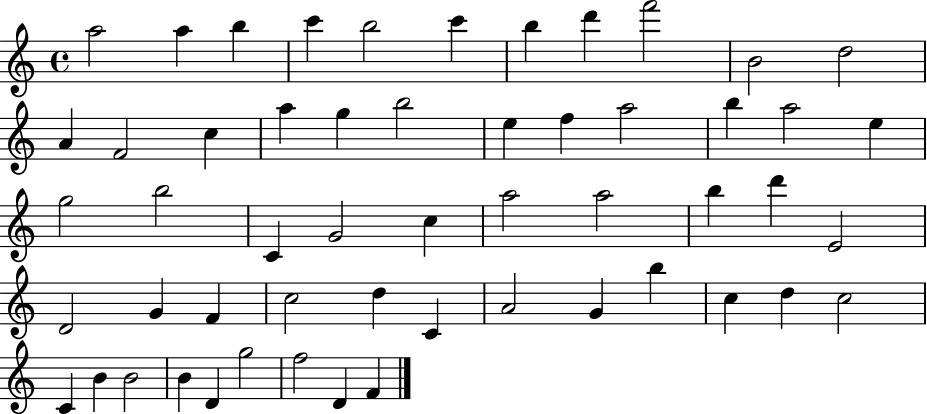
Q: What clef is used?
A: treble